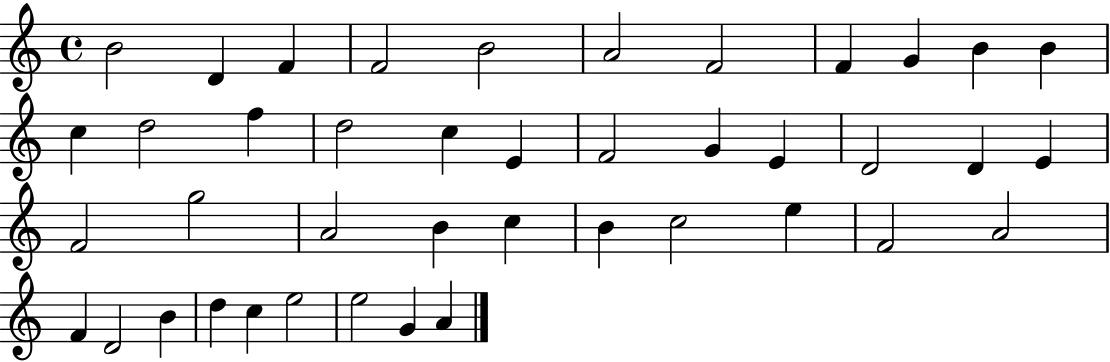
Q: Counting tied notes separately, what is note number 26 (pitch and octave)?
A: A4